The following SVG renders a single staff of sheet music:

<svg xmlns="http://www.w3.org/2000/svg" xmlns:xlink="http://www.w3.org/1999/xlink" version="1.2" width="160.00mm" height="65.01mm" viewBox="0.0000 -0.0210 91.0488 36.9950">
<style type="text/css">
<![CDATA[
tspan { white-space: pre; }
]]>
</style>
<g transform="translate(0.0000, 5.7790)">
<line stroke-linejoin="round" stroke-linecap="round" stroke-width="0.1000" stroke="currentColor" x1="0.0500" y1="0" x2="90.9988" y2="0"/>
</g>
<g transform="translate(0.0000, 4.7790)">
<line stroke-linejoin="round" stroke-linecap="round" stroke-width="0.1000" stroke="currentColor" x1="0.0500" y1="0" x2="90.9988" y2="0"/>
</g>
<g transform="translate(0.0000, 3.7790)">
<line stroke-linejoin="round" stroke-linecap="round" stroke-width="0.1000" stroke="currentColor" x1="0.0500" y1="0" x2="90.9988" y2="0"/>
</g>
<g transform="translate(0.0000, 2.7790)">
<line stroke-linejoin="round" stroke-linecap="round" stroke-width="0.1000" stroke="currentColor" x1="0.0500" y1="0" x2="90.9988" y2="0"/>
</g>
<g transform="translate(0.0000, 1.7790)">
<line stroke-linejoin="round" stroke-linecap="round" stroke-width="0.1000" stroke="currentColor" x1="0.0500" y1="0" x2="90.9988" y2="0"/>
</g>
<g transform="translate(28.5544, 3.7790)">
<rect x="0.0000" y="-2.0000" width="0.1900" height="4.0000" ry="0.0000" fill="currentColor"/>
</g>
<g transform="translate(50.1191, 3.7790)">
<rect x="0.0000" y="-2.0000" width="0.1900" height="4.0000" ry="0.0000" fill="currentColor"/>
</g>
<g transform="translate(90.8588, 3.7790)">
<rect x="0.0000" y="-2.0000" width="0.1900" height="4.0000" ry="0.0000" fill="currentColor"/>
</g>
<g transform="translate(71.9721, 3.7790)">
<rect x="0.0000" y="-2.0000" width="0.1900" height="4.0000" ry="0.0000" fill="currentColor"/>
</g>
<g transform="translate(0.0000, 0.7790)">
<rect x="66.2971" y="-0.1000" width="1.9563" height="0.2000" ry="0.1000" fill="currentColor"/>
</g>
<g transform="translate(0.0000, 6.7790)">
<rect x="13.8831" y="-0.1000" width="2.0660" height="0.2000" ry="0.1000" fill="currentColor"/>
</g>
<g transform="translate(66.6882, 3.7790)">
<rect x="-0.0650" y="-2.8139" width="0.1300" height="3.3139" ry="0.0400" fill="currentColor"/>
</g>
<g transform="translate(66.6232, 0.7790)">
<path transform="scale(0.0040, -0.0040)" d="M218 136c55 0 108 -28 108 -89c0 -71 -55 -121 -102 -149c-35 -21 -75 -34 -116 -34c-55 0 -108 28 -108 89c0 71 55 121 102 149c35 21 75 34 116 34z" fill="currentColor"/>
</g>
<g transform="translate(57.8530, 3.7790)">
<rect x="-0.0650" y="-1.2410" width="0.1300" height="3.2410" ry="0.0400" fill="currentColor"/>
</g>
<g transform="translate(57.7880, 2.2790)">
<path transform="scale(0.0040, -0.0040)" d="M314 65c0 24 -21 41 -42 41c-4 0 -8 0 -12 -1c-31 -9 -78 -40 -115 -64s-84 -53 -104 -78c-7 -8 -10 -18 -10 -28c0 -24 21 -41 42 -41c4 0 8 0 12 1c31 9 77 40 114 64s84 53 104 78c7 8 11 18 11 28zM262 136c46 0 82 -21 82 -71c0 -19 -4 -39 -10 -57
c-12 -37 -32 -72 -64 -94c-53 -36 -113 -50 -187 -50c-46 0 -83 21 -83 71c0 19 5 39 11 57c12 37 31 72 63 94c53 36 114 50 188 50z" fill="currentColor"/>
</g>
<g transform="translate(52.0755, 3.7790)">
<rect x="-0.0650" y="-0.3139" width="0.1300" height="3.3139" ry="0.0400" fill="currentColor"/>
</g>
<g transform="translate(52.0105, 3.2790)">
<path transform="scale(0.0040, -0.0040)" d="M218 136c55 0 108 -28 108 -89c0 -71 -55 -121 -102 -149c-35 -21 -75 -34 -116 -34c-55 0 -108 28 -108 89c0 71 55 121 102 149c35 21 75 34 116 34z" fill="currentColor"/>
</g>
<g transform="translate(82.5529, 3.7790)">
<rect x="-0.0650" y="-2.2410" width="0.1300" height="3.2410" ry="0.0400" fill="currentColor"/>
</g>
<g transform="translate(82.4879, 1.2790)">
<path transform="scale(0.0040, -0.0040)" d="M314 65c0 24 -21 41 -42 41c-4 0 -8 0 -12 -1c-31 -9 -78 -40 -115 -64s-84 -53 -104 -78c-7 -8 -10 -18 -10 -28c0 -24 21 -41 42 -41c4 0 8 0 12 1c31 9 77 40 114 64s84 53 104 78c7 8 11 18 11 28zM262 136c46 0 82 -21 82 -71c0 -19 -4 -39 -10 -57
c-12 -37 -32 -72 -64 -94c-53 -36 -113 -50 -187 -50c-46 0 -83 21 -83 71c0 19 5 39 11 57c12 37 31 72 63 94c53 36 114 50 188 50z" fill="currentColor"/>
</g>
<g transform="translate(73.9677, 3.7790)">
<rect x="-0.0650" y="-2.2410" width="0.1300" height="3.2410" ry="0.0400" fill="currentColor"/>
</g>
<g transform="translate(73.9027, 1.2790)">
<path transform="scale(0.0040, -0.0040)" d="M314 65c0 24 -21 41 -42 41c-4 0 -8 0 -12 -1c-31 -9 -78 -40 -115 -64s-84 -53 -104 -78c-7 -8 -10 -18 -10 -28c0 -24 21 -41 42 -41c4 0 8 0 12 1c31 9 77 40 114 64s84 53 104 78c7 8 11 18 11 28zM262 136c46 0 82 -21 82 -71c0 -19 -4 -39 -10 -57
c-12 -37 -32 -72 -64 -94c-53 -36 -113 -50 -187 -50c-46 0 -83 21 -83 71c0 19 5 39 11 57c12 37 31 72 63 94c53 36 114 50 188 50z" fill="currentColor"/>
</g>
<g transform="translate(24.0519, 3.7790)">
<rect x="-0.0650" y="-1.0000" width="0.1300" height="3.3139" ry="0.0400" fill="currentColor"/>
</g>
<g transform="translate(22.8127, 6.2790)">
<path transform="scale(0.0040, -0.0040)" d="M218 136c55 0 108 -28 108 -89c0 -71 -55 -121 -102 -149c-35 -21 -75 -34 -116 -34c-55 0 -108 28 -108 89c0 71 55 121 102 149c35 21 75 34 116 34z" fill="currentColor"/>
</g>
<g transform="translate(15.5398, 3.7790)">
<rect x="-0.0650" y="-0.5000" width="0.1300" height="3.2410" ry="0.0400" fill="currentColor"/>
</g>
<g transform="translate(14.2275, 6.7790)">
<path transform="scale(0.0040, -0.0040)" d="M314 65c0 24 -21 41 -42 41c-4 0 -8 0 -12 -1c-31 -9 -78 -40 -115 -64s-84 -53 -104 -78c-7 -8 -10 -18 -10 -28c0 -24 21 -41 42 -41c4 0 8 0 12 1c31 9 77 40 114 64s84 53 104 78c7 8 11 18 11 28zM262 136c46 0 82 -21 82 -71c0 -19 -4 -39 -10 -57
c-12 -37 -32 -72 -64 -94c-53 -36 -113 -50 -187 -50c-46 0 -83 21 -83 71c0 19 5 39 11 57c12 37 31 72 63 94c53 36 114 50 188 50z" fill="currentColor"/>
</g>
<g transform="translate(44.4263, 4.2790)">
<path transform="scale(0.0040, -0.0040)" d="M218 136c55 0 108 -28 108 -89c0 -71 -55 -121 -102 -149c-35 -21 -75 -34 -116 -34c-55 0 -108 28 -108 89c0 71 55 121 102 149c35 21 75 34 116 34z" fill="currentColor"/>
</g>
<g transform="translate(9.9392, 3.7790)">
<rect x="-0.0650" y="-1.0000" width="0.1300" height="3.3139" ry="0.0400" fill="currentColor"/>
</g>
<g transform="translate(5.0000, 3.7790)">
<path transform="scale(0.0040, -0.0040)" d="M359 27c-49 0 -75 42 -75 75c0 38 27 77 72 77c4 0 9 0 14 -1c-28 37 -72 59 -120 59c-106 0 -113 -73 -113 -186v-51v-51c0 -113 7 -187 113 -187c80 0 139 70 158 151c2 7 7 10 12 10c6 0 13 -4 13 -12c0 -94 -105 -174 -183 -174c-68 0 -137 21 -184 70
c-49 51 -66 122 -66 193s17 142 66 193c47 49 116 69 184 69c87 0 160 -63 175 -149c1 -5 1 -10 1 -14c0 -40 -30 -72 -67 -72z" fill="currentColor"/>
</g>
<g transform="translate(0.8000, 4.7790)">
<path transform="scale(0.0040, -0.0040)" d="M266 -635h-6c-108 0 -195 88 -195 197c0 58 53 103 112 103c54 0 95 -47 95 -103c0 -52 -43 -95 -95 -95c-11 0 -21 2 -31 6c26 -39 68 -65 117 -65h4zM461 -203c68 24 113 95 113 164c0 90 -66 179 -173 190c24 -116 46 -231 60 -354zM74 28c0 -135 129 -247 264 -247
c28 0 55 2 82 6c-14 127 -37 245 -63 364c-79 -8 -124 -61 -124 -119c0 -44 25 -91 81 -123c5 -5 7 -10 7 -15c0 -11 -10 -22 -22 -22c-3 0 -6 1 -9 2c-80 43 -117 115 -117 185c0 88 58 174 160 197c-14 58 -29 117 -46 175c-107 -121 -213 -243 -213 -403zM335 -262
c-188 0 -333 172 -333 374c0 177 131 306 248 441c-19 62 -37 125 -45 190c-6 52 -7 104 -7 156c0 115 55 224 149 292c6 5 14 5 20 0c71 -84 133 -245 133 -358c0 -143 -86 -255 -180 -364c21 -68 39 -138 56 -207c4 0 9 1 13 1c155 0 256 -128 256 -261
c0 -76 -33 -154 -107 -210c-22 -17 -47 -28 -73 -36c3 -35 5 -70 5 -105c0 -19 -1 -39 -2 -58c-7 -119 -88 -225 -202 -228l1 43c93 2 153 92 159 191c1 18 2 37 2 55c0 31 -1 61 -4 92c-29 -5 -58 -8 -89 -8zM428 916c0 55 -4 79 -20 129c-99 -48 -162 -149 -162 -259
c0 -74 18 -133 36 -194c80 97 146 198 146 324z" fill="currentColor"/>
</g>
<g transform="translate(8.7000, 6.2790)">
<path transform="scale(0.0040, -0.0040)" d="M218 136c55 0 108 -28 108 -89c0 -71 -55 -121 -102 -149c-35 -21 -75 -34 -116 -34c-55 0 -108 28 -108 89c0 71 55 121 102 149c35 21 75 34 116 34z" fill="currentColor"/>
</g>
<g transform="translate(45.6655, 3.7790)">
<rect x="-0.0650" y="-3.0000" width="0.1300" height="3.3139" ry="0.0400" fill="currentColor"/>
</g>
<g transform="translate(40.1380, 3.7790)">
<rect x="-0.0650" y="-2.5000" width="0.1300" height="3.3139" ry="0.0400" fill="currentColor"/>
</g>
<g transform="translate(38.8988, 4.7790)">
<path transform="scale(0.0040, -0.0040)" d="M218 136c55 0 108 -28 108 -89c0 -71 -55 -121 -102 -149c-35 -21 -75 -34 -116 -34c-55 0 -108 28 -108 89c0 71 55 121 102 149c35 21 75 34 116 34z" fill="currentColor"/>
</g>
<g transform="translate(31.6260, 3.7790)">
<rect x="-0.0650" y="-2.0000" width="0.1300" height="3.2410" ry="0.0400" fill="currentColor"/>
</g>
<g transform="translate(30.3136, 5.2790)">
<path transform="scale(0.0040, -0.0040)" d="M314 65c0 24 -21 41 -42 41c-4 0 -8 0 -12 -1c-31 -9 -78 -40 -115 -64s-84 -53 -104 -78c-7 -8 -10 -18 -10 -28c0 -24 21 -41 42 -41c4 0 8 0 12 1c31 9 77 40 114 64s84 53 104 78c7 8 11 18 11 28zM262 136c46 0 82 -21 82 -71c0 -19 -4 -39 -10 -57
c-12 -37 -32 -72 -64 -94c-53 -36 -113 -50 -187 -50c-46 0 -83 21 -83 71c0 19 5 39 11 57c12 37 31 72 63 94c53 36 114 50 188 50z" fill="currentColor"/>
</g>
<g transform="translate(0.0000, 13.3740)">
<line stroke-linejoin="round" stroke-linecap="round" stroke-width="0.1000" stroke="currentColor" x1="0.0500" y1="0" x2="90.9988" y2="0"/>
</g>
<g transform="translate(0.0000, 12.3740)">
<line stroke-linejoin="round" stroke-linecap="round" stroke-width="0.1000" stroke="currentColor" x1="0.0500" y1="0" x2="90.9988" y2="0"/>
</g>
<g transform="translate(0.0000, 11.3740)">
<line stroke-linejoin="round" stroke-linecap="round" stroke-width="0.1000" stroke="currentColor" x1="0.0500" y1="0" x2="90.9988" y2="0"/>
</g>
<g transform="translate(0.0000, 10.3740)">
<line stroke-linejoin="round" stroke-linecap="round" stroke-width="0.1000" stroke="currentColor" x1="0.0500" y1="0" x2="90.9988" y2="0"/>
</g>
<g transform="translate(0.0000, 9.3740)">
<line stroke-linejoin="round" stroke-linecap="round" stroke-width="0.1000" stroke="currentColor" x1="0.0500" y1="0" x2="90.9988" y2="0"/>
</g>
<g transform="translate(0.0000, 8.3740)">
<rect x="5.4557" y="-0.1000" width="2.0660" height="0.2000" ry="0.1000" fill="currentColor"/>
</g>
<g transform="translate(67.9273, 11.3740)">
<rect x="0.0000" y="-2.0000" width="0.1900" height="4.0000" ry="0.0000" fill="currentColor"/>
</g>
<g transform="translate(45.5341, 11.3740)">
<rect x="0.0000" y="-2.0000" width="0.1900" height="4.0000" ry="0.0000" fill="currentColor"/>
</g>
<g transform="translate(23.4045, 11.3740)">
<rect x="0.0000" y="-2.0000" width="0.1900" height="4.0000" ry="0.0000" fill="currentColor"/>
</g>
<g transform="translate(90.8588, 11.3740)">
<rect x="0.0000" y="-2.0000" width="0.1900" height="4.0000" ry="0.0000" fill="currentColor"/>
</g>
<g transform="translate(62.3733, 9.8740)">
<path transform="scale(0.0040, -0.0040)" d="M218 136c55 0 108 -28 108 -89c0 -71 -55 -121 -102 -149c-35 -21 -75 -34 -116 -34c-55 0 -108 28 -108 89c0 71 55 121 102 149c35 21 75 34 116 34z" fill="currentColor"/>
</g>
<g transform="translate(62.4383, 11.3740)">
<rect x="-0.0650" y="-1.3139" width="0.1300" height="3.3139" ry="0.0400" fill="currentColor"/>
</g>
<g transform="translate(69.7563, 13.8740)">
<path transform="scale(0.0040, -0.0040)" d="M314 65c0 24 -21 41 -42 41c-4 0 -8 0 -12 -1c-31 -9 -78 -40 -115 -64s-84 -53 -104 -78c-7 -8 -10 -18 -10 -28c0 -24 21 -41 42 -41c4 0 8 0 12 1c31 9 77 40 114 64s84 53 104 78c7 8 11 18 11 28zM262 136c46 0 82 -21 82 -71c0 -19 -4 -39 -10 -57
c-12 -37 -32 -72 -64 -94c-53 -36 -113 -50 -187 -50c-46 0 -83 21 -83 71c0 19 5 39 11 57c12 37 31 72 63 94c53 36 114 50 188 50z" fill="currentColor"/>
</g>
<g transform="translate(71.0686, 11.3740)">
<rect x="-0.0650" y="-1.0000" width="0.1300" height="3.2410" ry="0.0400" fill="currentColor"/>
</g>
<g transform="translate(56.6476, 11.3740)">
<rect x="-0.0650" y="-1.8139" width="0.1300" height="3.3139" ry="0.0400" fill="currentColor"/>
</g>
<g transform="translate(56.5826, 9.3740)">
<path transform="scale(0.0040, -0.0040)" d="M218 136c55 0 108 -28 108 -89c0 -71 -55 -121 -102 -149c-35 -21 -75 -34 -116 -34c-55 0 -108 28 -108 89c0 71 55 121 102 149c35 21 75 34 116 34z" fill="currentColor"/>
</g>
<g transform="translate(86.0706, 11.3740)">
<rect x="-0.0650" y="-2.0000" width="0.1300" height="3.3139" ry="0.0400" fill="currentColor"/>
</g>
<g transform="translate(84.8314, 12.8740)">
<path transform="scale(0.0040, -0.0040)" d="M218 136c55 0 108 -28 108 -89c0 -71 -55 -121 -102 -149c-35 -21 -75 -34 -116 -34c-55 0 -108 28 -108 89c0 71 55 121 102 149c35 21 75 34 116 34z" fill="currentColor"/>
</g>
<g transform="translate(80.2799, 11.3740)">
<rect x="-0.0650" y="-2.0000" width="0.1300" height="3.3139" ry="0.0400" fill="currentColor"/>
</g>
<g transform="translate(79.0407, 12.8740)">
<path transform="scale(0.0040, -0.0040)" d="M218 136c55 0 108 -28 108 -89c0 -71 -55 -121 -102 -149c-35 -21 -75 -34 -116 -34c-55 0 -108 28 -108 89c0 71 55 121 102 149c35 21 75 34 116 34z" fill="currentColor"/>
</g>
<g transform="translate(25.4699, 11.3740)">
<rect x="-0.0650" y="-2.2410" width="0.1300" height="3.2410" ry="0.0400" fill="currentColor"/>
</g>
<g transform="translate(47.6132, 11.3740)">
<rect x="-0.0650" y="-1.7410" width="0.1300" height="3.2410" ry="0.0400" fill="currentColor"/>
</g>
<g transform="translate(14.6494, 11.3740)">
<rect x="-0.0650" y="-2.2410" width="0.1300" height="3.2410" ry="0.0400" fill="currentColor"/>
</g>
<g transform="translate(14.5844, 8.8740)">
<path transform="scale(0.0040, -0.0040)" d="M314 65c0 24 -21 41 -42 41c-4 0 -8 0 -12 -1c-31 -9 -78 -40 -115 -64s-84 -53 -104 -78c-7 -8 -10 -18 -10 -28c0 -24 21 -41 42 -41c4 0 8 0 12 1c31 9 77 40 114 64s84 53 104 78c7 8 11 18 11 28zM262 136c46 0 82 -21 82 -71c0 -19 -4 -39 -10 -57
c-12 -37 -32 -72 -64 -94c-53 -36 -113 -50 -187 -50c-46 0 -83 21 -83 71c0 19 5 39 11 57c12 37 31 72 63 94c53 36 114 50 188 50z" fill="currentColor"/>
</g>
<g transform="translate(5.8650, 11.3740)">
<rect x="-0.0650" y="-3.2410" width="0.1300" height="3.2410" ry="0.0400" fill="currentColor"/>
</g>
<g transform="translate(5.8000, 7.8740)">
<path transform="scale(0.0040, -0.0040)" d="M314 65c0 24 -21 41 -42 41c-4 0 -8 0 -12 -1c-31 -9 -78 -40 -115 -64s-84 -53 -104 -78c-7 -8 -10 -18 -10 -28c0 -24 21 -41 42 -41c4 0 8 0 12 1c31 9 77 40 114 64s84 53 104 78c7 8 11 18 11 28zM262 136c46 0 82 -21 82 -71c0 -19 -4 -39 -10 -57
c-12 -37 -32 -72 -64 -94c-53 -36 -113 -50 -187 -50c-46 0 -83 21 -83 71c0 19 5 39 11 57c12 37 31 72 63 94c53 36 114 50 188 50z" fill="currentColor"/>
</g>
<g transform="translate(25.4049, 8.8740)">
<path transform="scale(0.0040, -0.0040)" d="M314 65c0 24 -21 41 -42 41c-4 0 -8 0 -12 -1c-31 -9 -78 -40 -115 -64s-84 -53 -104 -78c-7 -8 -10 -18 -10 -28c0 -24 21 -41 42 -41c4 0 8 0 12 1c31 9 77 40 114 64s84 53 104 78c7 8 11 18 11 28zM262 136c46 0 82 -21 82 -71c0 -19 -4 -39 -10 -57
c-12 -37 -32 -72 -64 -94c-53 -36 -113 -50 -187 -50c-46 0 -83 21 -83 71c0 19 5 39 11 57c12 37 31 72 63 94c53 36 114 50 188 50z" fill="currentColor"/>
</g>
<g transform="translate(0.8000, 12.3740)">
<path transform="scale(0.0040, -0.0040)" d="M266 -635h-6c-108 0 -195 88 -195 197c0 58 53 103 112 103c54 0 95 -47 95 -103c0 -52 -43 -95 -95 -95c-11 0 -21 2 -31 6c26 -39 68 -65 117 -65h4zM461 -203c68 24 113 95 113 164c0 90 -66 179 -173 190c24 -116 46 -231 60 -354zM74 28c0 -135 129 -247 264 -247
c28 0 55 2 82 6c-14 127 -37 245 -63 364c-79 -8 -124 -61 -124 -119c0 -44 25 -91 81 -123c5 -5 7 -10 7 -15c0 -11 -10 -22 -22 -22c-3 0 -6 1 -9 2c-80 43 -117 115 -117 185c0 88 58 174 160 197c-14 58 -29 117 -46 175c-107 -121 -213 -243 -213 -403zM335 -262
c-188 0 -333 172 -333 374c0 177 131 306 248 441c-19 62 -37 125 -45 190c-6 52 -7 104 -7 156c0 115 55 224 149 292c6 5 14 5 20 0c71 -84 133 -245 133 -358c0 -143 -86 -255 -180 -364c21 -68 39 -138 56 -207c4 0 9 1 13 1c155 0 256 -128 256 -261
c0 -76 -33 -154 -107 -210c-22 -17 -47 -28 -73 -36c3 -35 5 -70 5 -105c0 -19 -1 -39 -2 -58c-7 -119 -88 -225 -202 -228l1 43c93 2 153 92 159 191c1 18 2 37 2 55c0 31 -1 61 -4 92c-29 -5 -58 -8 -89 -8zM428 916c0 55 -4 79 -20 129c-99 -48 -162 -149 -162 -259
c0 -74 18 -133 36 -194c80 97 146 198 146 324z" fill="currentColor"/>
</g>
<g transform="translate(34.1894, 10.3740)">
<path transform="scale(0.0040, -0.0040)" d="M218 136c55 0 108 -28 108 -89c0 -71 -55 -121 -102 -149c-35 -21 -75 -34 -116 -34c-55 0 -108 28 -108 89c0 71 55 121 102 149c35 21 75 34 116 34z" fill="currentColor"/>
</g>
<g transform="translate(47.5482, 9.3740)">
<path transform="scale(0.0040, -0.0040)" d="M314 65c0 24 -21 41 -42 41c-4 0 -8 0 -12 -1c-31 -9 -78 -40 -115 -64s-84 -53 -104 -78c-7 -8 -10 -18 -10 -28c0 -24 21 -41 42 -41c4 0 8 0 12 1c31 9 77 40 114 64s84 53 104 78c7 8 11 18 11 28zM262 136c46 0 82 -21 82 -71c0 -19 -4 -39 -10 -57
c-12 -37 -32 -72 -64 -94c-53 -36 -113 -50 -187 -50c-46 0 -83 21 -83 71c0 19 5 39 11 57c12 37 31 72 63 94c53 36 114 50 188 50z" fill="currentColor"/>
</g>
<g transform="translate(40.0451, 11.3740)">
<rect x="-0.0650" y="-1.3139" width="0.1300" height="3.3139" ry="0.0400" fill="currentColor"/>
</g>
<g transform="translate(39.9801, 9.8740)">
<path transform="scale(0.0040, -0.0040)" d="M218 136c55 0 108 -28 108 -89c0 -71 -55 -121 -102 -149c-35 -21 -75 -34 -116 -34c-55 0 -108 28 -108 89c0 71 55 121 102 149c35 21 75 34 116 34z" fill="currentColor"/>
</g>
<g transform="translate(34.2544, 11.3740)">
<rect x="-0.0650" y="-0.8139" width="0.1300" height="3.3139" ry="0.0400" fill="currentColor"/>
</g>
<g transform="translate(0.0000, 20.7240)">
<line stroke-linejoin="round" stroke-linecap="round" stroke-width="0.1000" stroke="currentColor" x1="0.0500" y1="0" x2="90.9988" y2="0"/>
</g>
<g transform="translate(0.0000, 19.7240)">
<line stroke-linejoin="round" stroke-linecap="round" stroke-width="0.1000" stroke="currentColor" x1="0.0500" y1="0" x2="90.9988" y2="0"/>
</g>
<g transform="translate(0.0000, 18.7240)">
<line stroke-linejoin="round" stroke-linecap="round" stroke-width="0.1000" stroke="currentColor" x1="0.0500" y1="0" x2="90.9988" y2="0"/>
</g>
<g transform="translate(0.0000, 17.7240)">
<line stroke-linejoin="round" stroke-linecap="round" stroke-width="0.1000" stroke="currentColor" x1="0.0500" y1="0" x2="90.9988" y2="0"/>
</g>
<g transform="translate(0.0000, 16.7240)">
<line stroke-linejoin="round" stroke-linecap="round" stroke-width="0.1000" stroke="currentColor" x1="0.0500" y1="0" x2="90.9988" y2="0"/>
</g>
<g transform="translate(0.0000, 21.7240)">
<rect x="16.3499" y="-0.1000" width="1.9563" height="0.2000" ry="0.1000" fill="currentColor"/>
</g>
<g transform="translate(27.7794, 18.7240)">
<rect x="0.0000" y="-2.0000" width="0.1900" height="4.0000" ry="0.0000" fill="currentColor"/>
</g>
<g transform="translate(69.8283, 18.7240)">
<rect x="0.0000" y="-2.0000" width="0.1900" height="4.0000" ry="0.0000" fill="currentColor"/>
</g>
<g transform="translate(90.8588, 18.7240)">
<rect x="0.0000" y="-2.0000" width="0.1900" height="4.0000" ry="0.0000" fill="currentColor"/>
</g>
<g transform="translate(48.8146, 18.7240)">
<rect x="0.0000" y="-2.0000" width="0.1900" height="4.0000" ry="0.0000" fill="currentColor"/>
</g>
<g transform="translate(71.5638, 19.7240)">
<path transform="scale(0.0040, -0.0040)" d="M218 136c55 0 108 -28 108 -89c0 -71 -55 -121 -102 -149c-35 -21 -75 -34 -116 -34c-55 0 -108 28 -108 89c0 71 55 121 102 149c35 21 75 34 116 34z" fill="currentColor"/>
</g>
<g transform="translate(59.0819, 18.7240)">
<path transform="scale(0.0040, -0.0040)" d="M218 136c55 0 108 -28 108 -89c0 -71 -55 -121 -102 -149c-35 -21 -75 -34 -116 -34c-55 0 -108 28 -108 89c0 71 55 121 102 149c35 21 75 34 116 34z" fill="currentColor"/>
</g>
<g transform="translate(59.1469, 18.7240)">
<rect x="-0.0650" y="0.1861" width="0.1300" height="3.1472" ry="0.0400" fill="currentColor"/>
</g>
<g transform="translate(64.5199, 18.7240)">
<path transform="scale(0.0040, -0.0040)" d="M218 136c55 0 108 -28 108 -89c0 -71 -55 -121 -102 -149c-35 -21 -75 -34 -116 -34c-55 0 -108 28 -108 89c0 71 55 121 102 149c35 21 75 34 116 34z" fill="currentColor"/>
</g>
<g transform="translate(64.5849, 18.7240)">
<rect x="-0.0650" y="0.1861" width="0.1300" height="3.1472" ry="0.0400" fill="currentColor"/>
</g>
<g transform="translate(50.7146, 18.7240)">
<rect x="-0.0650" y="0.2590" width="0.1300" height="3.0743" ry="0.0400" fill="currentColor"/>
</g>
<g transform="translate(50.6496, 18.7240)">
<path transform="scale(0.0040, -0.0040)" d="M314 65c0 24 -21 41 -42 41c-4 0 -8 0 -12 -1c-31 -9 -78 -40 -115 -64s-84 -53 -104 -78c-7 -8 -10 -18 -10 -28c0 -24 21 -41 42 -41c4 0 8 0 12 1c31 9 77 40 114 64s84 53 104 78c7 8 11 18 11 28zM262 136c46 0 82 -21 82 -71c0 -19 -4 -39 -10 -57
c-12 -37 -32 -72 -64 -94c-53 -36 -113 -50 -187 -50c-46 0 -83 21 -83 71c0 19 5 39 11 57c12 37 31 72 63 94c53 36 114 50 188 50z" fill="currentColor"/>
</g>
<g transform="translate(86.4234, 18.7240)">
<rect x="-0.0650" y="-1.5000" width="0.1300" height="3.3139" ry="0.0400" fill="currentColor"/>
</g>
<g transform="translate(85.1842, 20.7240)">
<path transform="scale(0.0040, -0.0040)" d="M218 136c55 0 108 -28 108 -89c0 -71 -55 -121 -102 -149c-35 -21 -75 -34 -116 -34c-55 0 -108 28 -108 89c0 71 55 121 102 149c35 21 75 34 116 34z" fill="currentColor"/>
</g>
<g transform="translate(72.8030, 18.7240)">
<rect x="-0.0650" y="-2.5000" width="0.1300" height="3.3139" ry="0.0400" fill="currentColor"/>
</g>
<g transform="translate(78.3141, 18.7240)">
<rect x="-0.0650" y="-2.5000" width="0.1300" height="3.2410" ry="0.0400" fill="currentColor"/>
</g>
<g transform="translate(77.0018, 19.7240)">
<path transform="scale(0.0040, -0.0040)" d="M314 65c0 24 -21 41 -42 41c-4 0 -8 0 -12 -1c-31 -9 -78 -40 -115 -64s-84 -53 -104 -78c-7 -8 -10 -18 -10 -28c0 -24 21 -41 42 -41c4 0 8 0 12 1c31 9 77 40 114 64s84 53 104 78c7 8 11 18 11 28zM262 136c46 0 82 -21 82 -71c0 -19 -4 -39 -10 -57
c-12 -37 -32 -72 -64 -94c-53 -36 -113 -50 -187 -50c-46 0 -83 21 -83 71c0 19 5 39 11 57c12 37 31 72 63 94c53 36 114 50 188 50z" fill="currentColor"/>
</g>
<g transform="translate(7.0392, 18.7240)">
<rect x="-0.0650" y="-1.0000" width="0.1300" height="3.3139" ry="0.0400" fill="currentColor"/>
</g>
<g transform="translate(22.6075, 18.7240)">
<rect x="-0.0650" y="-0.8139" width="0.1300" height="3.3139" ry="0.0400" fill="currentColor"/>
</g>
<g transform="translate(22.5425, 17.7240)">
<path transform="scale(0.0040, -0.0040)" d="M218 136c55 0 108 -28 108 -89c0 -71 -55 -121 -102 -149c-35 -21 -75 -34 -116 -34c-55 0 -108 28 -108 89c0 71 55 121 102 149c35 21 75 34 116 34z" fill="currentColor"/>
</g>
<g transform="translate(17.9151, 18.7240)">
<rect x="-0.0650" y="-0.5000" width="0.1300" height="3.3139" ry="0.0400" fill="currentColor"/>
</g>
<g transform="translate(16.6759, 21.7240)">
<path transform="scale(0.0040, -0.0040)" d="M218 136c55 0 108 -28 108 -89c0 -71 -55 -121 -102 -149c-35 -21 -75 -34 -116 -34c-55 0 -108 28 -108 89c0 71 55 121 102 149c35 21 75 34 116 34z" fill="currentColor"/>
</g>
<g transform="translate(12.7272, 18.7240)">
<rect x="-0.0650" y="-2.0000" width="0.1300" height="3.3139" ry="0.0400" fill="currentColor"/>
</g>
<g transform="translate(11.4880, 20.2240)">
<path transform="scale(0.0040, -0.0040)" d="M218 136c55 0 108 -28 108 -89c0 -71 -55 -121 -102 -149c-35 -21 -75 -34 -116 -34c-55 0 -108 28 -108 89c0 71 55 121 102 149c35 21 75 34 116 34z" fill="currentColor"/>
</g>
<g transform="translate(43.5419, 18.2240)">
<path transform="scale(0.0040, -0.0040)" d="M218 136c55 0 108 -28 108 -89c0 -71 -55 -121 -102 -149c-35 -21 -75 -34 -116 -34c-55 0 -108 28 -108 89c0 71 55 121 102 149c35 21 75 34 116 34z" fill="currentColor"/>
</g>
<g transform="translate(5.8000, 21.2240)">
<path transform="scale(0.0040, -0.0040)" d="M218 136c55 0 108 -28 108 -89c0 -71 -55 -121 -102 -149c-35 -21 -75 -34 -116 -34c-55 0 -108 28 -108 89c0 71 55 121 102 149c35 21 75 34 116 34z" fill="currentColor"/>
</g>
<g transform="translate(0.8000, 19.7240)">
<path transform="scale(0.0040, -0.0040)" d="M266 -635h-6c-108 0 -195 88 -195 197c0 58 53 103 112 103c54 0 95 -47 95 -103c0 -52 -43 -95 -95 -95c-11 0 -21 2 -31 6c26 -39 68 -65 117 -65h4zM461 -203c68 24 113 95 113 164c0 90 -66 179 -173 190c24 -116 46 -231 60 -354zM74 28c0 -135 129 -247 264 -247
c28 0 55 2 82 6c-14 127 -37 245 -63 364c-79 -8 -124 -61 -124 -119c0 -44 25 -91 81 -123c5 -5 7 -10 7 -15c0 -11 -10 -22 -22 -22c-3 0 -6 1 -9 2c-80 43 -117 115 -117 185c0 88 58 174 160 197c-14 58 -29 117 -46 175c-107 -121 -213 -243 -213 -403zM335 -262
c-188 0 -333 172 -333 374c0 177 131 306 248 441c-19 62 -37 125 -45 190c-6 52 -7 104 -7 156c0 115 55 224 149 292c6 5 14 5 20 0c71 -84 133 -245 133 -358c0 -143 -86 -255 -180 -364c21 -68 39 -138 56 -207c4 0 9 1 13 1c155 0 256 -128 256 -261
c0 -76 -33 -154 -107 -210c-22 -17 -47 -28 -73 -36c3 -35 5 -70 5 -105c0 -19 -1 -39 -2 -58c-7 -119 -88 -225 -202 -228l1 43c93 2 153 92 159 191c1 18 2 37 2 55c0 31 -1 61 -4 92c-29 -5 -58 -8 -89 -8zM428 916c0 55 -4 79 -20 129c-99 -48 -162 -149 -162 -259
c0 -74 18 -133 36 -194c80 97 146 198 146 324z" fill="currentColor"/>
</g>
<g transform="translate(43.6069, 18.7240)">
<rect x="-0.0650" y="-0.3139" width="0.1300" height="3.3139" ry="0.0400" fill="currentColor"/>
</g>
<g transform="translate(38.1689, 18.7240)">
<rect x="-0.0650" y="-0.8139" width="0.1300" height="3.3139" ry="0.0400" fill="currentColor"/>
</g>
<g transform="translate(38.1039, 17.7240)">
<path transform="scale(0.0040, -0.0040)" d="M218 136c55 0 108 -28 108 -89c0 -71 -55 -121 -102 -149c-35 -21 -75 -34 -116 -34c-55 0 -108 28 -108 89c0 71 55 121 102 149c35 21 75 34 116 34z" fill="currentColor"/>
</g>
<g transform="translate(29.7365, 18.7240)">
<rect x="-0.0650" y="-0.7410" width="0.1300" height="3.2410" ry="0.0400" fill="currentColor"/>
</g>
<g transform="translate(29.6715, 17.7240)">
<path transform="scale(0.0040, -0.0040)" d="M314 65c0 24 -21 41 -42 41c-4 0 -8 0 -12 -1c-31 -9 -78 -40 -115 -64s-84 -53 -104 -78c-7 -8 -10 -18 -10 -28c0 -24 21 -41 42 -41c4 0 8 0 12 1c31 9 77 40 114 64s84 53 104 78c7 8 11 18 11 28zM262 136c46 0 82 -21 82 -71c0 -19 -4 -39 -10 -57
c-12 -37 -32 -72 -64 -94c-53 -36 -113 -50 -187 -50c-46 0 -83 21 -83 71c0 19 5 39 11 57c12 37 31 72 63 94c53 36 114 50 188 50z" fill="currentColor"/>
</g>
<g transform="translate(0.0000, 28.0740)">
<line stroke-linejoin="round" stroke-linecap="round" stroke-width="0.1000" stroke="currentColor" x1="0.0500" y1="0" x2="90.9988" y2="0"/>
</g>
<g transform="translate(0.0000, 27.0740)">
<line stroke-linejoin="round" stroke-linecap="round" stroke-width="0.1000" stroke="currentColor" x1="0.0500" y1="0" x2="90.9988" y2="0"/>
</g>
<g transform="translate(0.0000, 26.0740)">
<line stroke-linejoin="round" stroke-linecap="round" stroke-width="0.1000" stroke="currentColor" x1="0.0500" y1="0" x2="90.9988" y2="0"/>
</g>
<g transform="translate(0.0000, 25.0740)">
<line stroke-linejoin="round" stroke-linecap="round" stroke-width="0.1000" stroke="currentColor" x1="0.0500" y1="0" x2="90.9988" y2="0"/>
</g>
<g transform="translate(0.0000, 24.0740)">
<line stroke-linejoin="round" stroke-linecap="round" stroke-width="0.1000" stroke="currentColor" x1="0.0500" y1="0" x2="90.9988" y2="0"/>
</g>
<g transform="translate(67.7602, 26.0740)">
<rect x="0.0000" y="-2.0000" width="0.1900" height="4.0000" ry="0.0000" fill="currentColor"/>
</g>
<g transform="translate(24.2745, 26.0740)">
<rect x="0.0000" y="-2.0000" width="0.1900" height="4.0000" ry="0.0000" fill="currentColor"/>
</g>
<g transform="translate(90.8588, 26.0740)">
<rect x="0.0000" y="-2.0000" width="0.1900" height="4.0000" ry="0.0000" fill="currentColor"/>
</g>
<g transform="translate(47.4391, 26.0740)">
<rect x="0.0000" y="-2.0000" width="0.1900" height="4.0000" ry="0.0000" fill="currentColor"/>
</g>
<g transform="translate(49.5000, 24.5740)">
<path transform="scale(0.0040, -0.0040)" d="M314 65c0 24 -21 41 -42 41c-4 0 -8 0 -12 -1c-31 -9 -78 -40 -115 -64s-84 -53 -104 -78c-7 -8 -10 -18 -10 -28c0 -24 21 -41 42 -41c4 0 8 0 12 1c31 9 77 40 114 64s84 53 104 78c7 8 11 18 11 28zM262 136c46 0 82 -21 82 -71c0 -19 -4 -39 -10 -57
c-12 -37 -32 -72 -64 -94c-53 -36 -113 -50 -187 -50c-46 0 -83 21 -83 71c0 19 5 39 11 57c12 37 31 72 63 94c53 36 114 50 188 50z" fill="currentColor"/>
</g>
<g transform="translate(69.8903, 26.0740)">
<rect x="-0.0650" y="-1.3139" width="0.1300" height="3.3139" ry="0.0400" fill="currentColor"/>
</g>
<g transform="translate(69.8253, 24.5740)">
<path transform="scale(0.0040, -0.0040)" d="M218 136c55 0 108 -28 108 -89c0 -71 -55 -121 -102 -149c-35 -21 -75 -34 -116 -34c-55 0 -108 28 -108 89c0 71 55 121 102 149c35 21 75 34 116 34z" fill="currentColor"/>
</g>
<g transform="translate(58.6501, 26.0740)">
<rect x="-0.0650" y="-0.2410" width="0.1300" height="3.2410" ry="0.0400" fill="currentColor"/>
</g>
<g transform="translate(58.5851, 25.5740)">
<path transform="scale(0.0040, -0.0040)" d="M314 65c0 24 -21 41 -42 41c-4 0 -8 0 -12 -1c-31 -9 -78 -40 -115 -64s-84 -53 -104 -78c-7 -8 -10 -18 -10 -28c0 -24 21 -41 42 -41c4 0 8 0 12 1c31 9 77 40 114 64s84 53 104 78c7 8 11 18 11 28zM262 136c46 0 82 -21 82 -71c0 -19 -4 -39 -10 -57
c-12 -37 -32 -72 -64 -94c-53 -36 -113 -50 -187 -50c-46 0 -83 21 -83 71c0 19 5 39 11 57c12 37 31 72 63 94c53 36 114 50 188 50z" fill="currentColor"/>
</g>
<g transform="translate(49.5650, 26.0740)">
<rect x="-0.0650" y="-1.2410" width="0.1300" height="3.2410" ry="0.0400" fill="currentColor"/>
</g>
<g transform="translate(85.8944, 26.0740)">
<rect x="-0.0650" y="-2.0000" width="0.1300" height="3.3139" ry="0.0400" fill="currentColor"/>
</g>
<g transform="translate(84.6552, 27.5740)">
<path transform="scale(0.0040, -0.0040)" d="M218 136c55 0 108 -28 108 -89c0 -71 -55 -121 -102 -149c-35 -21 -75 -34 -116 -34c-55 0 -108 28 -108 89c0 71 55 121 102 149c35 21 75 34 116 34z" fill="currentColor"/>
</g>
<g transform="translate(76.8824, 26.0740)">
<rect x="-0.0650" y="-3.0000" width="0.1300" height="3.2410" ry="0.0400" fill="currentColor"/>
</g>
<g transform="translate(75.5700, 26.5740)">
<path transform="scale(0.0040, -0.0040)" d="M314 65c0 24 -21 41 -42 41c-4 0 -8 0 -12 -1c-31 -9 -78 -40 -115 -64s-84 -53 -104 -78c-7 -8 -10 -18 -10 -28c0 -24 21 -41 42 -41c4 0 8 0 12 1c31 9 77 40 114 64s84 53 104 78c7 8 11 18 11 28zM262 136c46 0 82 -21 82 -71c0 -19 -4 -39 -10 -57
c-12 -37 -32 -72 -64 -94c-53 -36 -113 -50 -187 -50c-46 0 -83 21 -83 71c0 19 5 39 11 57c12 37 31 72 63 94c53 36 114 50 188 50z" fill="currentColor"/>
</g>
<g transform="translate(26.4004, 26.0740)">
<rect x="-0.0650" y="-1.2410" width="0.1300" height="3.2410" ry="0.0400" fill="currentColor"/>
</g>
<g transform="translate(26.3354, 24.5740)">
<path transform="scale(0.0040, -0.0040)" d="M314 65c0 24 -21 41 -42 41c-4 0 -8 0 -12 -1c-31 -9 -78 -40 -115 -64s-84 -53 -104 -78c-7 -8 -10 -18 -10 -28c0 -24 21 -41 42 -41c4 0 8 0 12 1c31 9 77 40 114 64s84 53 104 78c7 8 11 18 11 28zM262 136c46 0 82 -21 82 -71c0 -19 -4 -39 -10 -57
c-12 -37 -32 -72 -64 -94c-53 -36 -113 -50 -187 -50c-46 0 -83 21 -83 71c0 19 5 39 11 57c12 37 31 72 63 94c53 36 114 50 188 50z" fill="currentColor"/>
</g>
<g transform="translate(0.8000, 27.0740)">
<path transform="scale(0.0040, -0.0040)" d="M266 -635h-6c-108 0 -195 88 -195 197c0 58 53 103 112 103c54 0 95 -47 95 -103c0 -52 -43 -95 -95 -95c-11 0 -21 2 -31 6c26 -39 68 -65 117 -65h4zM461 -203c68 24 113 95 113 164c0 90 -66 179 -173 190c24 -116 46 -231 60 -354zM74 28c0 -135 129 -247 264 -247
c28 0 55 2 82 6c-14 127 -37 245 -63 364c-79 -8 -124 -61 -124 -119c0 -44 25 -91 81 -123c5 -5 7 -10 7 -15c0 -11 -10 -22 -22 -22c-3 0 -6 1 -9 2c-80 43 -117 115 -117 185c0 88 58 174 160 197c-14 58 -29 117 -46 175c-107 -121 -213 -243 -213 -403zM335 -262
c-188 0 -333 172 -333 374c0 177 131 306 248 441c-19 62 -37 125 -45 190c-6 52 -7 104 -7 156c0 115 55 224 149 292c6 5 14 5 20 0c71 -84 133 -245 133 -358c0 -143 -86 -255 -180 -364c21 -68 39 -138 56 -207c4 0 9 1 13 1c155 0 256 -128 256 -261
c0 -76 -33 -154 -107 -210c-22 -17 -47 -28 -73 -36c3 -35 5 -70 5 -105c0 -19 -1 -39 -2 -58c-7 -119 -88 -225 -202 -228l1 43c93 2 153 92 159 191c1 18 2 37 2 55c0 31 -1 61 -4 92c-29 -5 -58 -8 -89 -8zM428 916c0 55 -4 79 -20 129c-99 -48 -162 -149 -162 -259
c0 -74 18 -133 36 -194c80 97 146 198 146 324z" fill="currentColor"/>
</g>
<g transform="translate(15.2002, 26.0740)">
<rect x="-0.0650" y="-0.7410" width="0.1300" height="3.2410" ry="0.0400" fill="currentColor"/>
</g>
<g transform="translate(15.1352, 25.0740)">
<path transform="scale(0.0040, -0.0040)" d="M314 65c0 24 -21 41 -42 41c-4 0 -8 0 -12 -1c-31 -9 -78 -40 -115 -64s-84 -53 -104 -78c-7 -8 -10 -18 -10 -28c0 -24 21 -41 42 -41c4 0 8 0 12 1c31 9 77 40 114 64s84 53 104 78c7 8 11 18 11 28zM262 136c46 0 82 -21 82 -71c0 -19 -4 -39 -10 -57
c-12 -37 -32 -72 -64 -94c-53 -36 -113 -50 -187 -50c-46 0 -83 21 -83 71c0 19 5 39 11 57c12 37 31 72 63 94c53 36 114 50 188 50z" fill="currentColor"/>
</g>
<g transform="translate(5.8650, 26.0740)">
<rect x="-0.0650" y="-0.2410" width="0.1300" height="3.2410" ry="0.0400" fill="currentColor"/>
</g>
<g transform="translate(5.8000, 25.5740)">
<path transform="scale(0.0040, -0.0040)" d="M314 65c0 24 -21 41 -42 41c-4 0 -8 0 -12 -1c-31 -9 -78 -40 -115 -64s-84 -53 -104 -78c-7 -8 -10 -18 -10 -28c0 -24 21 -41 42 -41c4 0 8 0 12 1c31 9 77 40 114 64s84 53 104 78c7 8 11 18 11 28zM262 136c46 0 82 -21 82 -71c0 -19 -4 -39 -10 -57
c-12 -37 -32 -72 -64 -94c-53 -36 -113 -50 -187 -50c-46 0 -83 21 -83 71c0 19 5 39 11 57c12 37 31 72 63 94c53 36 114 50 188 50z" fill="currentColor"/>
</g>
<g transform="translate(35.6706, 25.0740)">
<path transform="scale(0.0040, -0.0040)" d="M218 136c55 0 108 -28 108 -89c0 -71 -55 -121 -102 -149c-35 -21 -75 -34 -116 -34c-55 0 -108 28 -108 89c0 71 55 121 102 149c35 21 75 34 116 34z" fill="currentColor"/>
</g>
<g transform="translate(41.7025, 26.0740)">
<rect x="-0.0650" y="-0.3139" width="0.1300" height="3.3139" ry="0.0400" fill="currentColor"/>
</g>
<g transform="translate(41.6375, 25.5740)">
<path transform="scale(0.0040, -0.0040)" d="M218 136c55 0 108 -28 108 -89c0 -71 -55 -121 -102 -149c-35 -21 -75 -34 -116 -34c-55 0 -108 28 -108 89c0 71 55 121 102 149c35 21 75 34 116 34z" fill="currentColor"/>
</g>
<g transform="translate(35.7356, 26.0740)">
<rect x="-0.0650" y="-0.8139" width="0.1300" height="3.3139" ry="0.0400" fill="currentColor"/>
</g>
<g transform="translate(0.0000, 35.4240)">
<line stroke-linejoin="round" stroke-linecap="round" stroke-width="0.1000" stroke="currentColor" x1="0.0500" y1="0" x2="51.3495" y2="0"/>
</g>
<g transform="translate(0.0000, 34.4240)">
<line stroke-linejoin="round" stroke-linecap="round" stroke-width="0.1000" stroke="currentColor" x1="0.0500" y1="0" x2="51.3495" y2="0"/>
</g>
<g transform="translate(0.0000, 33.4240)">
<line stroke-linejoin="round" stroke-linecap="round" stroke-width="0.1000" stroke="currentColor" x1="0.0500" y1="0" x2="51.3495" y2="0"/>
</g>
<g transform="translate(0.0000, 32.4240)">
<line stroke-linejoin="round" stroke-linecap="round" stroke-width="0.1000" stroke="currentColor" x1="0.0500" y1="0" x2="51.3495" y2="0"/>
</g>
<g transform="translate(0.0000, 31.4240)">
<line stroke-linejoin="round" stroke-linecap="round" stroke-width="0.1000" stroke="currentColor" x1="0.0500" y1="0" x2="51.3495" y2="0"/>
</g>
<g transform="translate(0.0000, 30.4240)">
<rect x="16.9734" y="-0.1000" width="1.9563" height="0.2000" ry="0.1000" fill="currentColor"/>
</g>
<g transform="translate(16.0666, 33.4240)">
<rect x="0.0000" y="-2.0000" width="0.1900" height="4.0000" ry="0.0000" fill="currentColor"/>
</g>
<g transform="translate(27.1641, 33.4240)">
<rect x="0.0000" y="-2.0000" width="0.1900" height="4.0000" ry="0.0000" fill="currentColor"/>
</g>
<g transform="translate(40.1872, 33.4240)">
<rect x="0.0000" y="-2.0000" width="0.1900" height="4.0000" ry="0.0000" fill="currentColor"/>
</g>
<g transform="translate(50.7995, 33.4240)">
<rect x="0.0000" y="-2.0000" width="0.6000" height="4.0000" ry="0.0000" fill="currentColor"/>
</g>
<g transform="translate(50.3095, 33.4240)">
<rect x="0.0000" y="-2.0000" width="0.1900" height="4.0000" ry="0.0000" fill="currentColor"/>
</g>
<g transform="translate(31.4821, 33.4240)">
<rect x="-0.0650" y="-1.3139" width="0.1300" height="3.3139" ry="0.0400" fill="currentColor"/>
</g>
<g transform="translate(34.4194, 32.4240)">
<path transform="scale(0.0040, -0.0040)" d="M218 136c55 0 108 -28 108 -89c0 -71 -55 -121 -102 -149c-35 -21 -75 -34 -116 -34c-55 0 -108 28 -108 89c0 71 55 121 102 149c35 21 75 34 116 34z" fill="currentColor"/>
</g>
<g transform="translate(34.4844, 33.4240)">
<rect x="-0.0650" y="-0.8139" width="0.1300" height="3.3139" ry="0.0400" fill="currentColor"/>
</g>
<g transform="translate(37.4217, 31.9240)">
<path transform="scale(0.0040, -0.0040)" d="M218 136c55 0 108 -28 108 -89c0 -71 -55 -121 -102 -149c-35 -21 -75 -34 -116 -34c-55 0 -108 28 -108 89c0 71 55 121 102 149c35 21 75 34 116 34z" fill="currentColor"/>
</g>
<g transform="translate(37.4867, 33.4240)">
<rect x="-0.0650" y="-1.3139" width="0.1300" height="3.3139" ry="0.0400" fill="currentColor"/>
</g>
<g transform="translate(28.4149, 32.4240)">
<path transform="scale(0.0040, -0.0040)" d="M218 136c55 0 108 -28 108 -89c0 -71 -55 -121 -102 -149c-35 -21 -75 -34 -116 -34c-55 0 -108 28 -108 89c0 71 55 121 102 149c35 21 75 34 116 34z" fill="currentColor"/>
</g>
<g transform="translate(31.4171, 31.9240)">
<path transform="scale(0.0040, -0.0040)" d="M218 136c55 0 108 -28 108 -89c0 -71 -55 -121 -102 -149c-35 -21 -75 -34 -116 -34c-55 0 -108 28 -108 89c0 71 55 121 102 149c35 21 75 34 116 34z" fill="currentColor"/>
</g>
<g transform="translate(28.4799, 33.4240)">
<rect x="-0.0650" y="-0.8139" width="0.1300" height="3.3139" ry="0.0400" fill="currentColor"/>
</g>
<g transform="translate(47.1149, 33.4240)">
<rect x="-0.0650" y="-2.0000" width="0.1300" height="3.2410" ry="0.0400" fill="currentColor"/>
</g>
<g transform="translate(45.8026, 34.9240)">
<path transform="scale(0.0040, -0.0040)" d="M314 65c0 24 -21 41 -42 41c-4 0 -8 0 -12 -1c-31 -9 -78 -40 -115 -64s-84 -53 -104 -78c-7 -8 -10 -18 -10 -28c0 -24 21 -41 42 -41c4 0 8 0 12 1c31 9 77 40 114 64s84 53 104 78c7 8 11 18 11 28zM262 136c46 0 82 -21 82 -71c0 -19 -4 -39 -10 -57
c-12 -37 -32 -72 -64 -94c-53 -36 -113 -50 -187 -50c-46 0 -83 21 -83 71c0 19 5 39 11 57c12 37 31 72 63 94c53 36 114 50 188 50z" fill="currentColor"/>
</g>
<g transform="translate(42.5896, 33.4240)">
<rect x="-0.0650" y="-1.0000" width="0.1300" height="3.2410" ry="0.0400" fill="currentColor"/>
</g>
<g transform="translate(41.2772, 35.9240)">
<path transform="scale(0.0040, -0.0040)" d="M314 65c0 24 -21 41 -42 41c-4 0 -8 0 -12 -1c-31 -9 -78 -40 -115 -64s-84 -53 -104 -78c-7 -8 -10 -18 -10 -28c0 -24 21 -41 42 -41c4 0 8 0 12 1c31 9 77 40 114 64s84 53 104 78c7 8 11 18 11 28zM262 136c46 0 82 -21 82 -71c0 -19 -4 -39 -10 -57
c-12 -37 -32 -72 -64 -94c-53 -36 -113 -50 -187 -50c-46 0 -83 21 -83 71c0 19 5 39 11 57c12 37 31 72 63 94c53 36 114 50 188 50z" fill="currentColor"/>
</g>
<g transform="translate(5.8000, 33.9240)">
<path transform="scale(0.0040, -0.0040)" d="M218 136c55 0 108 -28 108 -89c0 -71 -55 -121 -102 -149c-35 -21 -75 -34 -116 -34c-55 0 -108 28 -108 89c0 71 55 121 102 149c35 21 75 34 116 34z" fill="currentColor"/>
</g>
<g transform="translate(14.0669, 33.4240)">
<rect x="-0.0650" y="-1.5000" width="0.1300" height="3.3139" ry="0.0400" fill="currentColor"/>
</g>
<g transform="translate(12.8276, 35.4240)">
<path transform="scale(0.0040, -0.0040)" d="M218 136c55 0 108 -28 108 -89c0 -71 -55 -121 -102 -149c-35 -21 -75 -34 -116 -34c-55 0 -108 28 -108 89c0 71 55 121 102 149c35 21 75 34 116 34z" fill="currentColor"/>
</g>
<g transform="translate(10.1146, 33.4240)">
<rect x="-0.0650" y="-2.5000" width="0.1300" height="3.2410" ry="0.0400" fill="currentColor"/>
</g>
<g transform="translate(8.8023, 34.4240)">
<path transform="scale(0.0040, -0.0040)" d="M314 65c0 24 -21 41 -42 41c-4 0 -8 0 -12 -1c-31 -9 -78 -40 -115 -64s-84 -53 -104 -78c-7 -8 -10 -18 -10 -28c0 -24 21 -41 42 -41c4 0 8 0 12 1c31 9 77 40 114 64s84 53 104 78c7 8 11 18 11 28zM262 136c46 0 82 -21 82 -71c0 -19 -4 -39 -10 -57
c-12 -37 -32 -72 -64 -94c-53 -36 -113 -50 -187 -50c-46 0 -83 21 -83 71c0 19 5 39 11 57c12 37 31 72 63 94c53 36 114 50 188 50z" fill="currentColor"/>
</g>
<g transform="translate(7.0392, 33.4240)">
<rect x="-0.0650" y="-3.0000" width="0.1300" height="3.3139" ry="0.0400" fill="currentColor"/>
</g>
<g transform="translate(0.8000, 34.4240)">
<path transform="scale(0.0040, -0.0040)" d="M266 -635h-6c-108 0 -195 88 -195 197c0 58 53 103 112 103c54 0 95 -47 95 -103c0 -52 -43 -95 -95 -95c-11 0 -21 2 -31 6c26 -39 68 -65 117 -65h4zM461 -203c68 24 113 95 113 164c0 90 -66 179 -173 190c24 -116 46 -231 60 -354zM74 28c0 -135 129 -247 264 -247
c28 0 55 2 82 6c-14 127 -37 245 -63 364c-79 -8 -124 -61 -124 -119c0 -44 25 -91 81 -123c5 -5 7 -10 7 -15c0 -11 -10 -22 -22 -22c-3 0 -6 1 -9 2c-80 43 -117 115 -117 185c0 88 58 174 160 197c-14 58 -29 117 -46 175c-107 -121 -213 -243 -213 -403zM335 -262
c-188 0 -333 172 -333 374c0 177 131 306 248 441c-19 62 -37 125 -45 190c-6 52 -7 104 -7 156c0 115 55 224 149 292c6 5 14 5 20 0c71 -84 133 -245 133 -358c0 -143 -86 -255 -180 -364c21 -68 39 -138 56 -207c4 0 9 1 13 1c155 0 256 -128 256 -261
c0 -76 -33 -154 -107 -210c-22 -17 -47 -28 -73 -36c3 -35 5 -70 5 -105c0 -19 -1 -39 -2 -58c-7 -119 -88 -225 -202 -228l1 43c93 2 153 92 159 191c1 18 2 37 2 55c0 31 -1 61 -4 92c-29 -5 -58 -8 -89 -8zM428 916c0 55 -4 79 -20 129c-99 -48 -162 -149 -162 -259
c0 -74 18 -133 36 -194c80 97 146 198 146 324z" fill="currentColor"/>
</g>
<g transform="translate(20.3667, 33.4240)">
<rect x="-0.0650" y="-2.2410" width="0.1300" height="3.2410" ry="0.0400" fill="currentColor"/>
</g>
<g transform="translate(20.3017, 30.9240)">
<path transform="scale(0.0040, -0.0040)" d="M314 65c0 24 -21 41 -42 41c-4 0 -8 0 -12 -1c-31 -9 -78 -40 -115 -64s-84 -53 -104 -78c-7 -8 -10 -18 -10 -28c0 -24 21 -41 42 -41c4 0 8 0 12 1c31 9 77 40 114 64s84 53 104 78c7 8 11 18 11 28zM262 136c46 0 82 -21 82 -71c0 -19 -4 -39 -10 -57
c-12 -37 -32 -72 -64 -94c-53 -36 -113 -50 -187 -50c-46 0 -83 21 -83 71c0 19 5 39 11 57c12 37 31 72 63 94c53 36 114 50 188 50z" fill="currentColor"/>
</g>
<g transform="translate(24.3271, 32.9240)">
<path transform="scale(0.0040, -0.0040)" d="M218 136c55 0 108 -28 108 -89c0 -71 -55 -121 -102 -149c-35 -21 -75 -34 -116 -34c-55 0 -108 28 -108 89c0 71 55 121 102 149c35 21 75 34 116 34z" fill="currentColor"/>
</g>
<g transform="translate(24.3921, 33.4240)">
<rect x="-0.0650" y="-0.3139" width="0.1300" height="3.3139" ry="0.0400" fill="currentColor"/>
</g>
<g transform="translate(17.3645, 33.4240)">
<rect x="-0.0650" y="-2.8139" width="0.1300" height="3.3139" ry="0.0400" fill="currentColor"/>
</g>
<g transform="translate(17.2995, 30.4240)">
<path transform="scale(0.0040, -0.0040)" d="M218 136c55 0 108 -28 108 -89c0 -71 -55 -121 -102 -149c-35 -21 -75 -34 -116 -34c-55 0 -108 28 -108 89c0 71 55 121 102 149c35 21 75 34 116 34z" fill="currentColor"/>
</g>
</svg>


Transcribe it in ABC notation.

X:1
T:
M:C
L:1/8
K:C
D2 C4 D2 | F4 G2 A2 | c2 e4 a2 | g4 g4 |
b4 g4 | g4 d2 e2 | f4 f2 e2 | D4 F2 F2 |
D2 F2 C2 d2 | d4 d2 c2 | B4 B2 B2 | G2 G4 E2 |
c4 d4 | e4 d2 c2 | e4 c4 | e2 A4 F2 |
A2 G4 E2 | a2 g4 c2 | d2 e2 d2 e2 | D4 F4 |]